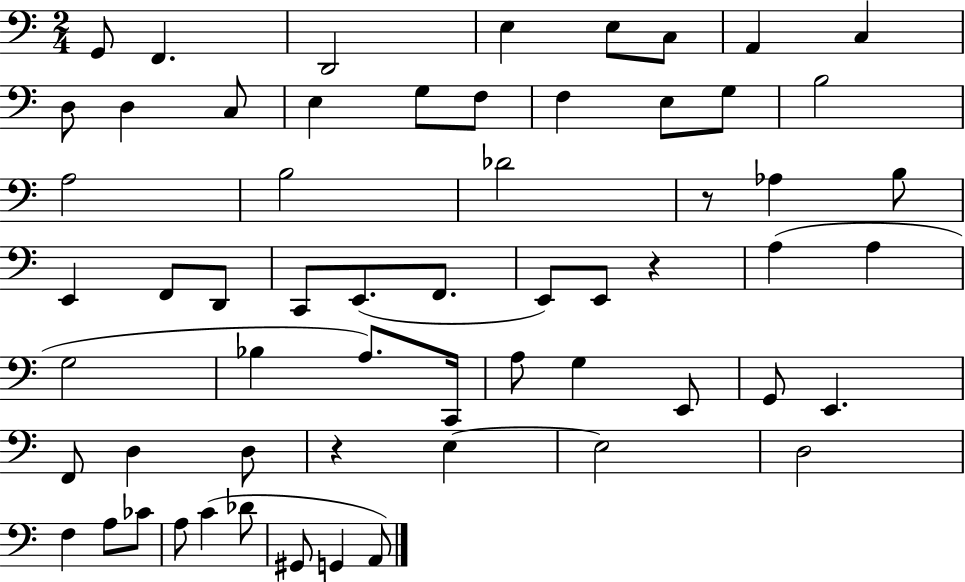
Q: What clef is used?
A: bass